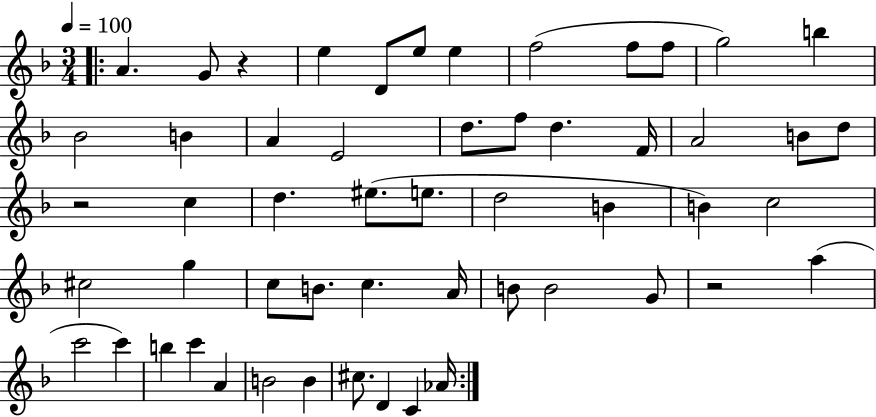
X:1
T:
M:3/4
L:1/8
Q:1/4=100
K:F
|: A3 G z2 | e2 D e e2 | (f4 f f | g4) =b2 |
B4 =B2 | A2 E4 | d3/2 f d3 F/2 | A4 =B d |
z4 c2 | d3 (^e3/2 =e3/2 | d4 =B2 | =B2) c4 |
^c4 g2 | c =B3/2 c3 A/2 | =B =B4 G | z4 (a2 |
c'4 c'2) | =b2 c'2 A2 | =B4 =B2 | ^c3/2 D2 =C2 _A/2 :|